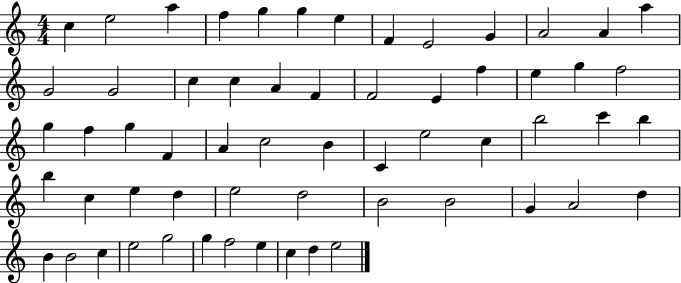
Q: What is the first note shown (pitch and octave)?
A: C5